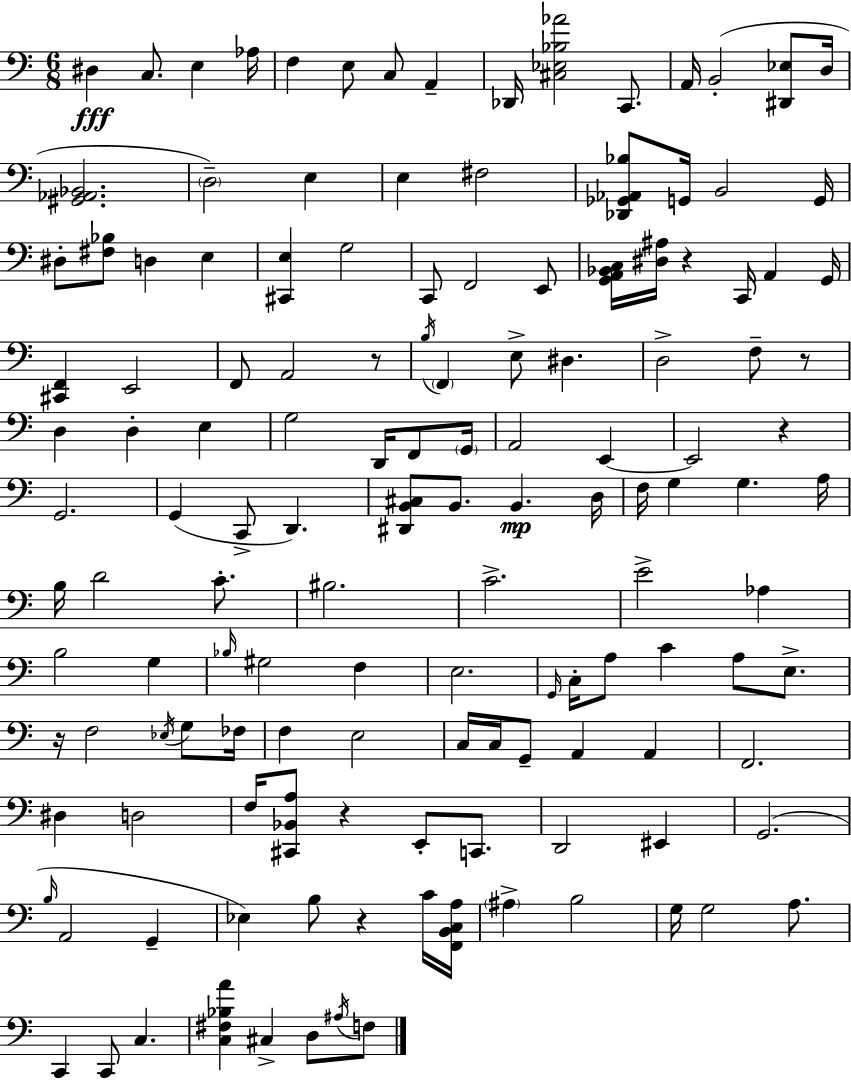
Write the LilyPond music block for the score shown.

{
  \clef bass
  \numericTimeSignature
  \time 6/8
  \key a \minor
  dis4\fff c8. e4 aes16 | f4 e8 c8 a,4-- | des,16 <cis ees bes aes'>2 c,8. | a,16 b,2-.( <dis, ees>8 d16 | \break <gis, aes, bes,>2. | \parenthesize d2--) e4 | e4 fis2 | <des, ges, aes, bes>8 g,16 b,2 g,16 | \break dis8-. <fis bes>8 d4 e4 | <cis, e>4 g2 | c,8 f,2 e,8 | <g, a, bes, c>16 <dis ais>16 r4 c,16 a,4 g,16 | \break <cis, f,>4 e,2 | f,8 a,2 r8 | \acciaccatura { b16 } \parenthesize f,4 e8-> dis4. | d2-> f8-- r8 | \break d4 d4-. e4 | g2 d,16 f,8 \parenthesize g,16 | a,2 e,4~ | e,2 r4 | \break g,2. | g,4( c,8-> d,4.) | <dis, b, cis>8 b,8. b,4.\mp d16 | f16 g4 g4. a16 | \break b16 d'2 c'8.-. | bis2. | c'2.-> | e'2-> aes4 | \break b2 g4 | \grace { bes16 } gis2 f4 | e2. | \grace { g,16 } c16-. a8 c'4 a8 e8.-> | \break r16 f2 \acciaccatura { ees16 } g8 fes16 | f4 e2 | c16 c16 g,8-- a,4 a,4 | f,2. | \break dis4 d2 | f16 <cis, bes, a>8 r4 e,8-. c,8. | d,2 eis,4 | g,2.( | \break \grace { b16 } a,2 g,4-- | ees4) b8 r4 c'16 <f, b, c a>16 | \parenthesize ais4-> b2 | g16 g2 a8. | \break c,4 c,8 c4. | <c fis bes a'>4 cis4-> d8 \acciaccatura { ais16 } f8 | \bar "|."
}